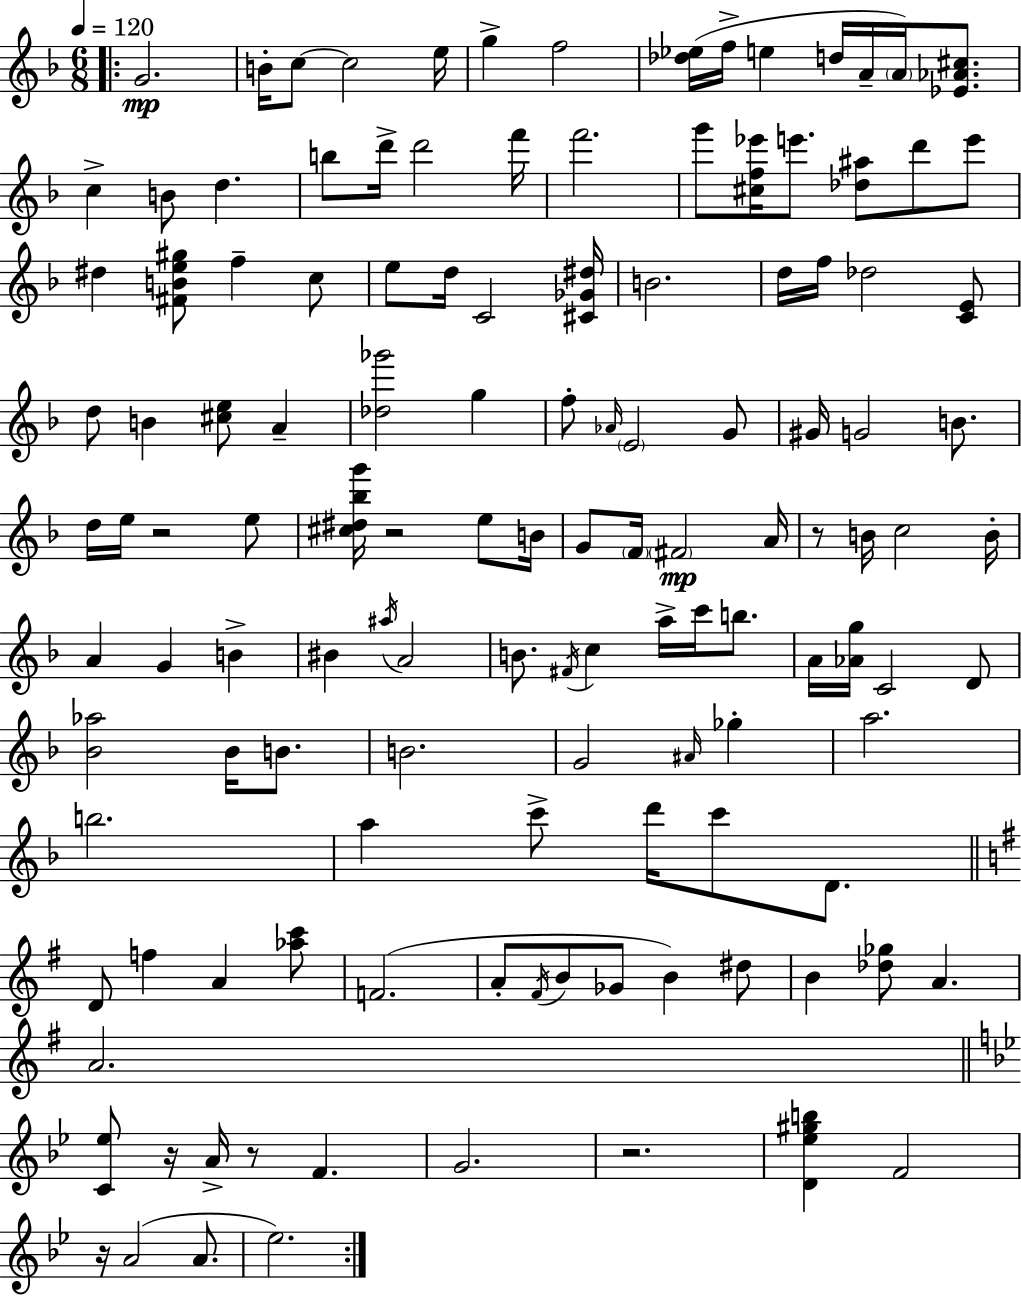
{
  \clef treble
  \numericTimeSignature
  \time 6/8
  \key f \major
  \tempo 4 = 120
  \repeat volta 2 { \bar ".|:" g'2.\mp | b'16-. c''8~ c''2 e''16 | g''4-> f''2 | <des'' ees''>16( f''16-> e''4 d''16 a'16-- \parenthesize a'16) <ees' aes' cis''>8. | \break c''4-> b'8 d''4. | b''8 d'''16-> d'''2 f'''16 | f'''2. | g'''8 <cis'' f'' ees'''>16 e'''8. <des'' ais''>8 d'''8 e'''8 | \break dis''4 <fis' b' e'' gis''>8 f''4-- c''8 | e''8 d''16 c'2 <cis' ges' dis''>16 | b'2. | d''16 f''16 des''2 <c' e'>8 | \break d''8 b'4 <cis'' e''>8 a'4-- | <des'' ges'''>2 g''4 | f''8-. \grace { aes'16 } \parenthesize e'2 g'8 | gis'16 g'2 b'8. | \break d''16 e''16 r2 e''8 | <cis'' dis'' bes'' g'''>16 r2 e''8 b'16 | g'8 \parenthesize f'16 \parenthesize fis'2\mp a'16 | r8 b'16 c''2 b'16-. | \break a'4 g'4 b'4-> | bis'4 \acciaccatura { ais''16 } a'2 | b'8. \acciaccatura { fis'16 } c''4 a''16-> c'''16 b''8. | a'16 <aes' g''>16 c'2 d'8 | \break <bes' aes''>2 bes'16 b'8. | b'2. | g'2 \grace { ais'16 } ges''4-. | a''2. | \break b''2. | a''4 c'''8-> d'''16 c'''8 d'8. | \bar "||" \break \key g \major d'8 f''4 a'4 <aes'' c'''>8 | f'2.( | a'8-. \acciaccatura { fis'16 } b'8 ges'8 b'4) dis''8 | b'4 <des'' ges''>8 a'4. | \break a'2. | \bar "||" \break \key bes \major <c' ees''>8 r16 a'16-> r8 f'4. | g'2. | r2. | <d' ees'' gis'' b''>4 f'2 | \break r16 a'2( a'8. | ees''2.) | }
}